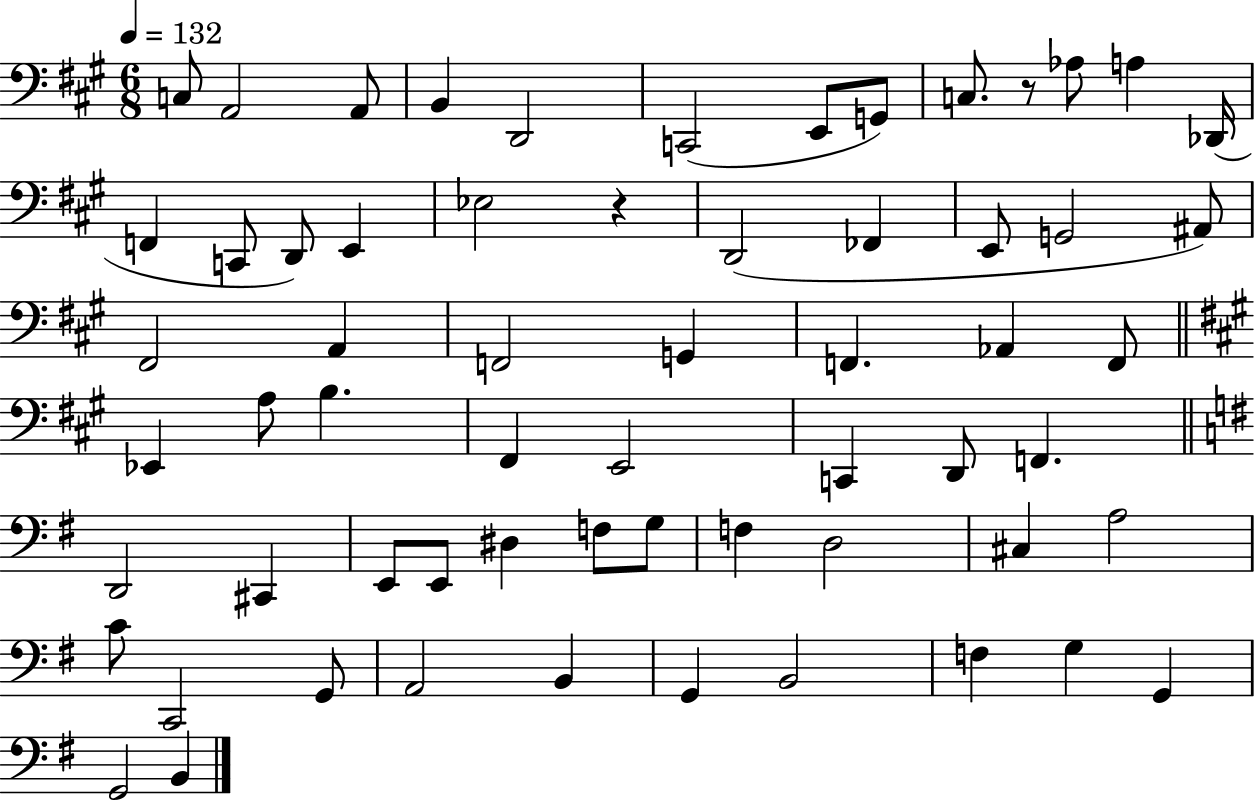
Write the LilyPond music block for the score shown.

{
  \clef bass
  \numericTimeSignature
  \time 6/8
  \key a \major
  \tempo 4 = 132
  c8 a,2 a,8 | b,4 d,2 | c,2( e,8 g,8) | c8. r8 aes8 a4 des,16( | \break f,4 c,8 d,8) e,4 | ees2 r4 | d,2( fes,4 | e,8 g,2 ais,8) | \break fis,2 a,4 | f,2 g,4 | f,4. aes,4 f,8 | \bar "||" \break \key a \major ees,4 a8 b4. | fis,4 e,2 | c,4 d,8 f,4. | \bar "||" \break \key g \major d,2 cis,4 | e,8 e,8 dis4 f8 g8 | f4 d2 | cis4 a2 | \break c'8 c,2 g,8 | a,2 b,4 | g,4 b,2 | f4 g4 g,4 | \break g,2 b,4 | \bar "|."
}